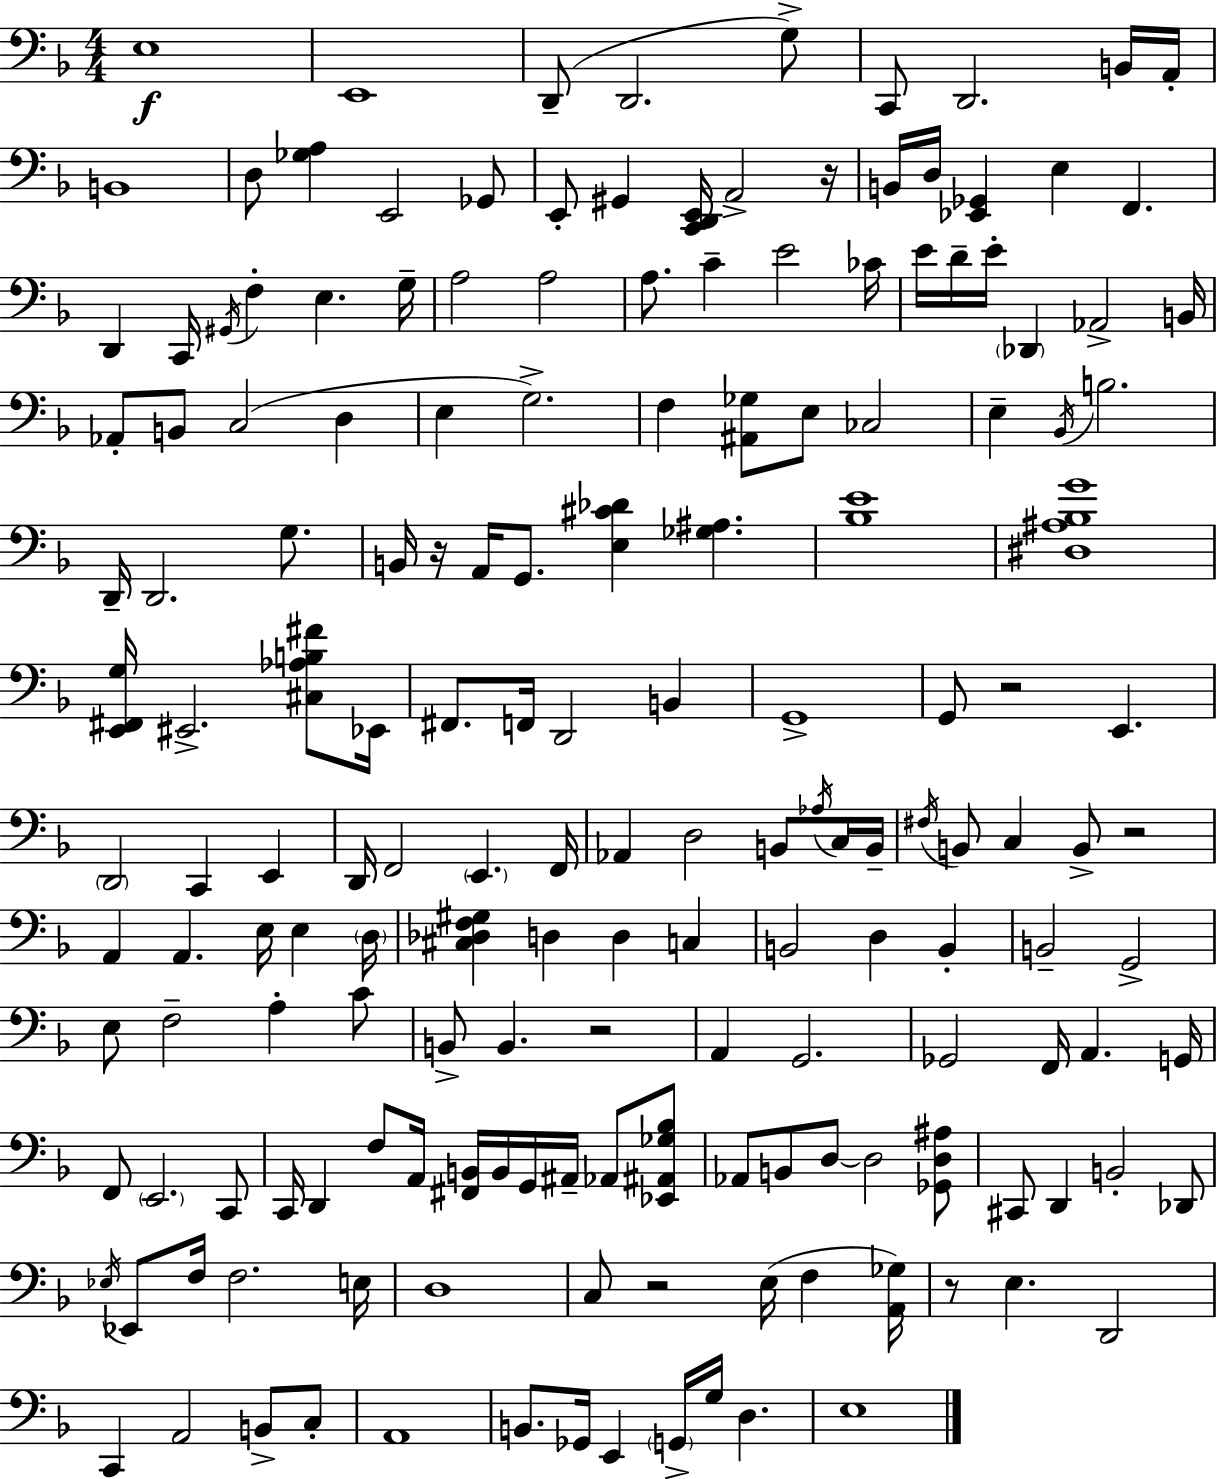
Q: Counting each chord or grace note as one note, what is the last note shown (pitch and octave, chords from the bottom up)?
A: E3